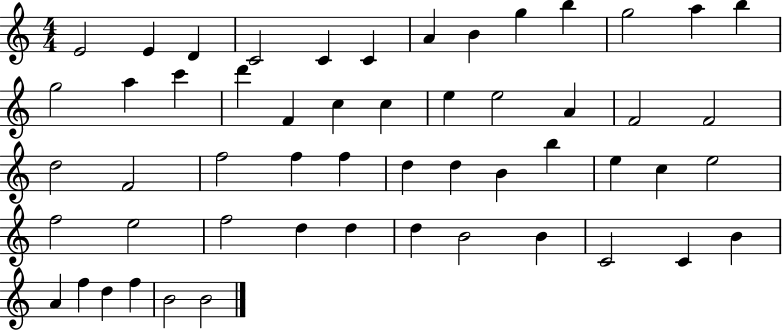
{
  \clef treble
  \numericTimeSignature
  \time 4/4
  \key c \major
  e'2 e'4 d'4 | c'2 c'4 c'4 | a'4 b'4 g''4 b''4 | g''2 a''4 b''4 | \break g''2 a''4 c'''4 | d'''4 f'4 c''4 c''4 | e''4 e''2 a'4 | f'2 f'2 | \break d''2 f'2 | f''2 f''4 f''4 | d''4 d''4 b'4 b''4 | e''4 c''4 e''2 | \break f''2 e''2 | f''2 d''4 d''4 | d''4 b'2 b'4 | c'2 c'4 b'4 | \break a'4 f''4 d''4 f''4 | b'2 b'2 | \bar "|."
}